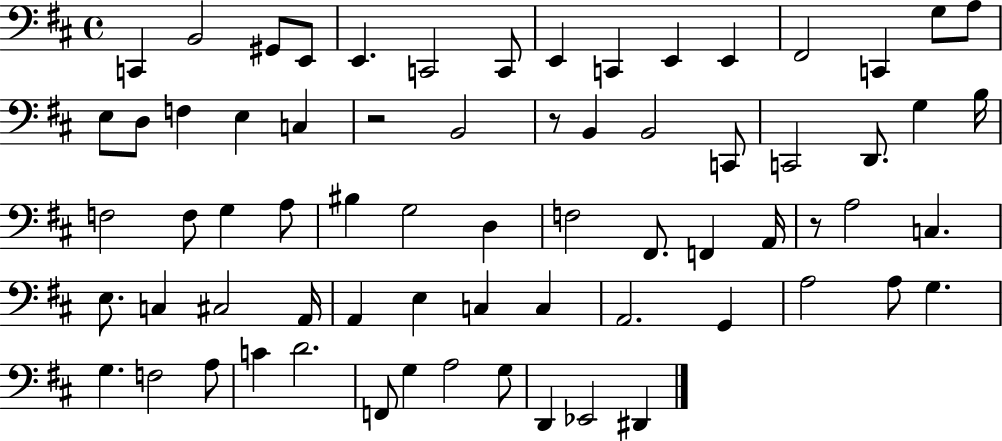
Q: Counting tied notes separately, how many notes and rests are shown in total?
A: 69